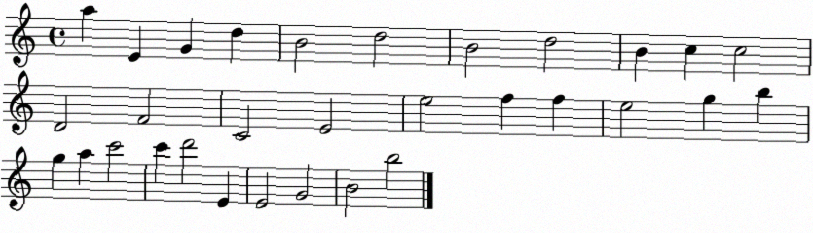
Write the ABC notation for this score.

X:1
T:
M:C
L:1/8
K:C
a2 E2 G2 d2 | B4 d4 | B4 d4 | B2 c2 c4 |
D4 F4 | C4 E4 | e4 f2 f2 | e4 g2 b2 |
g2 a2 c'4 | c'2 d'4 E2 | E4 G4 | B4 b4 |]